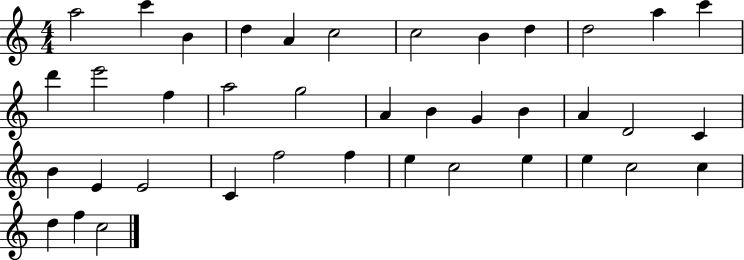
A5/h C6/q B4/q D5/q A4/q C5/h C5/h B4/q D5/q D5/h A5/q C6/q D6/q E6/h F5/q A5/h G5/h A4/q B4/q G4/q B4/q A4/q D4/h C4/q B4/q E4/q E4/h C4/q F5/h F5/q E5/q C5/h E5/q E5/q C5/h C5/q D5/q F5/q C5/h